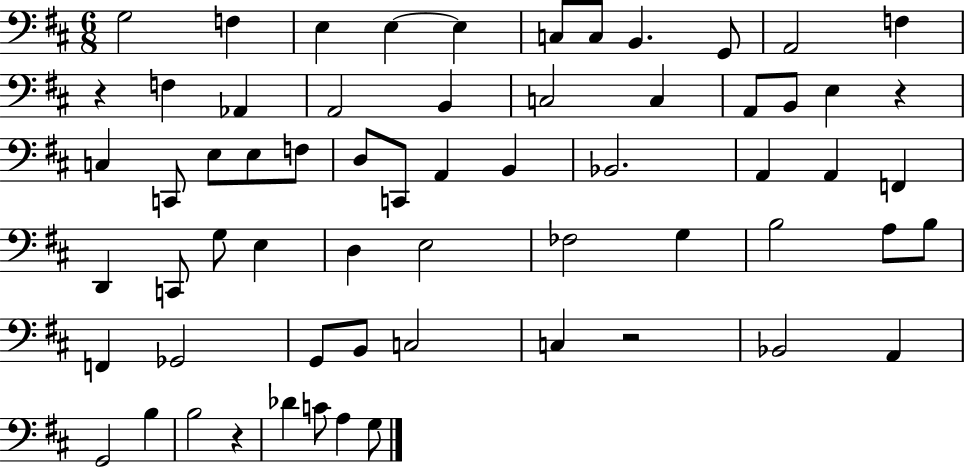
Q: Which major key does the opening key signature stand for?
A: D major